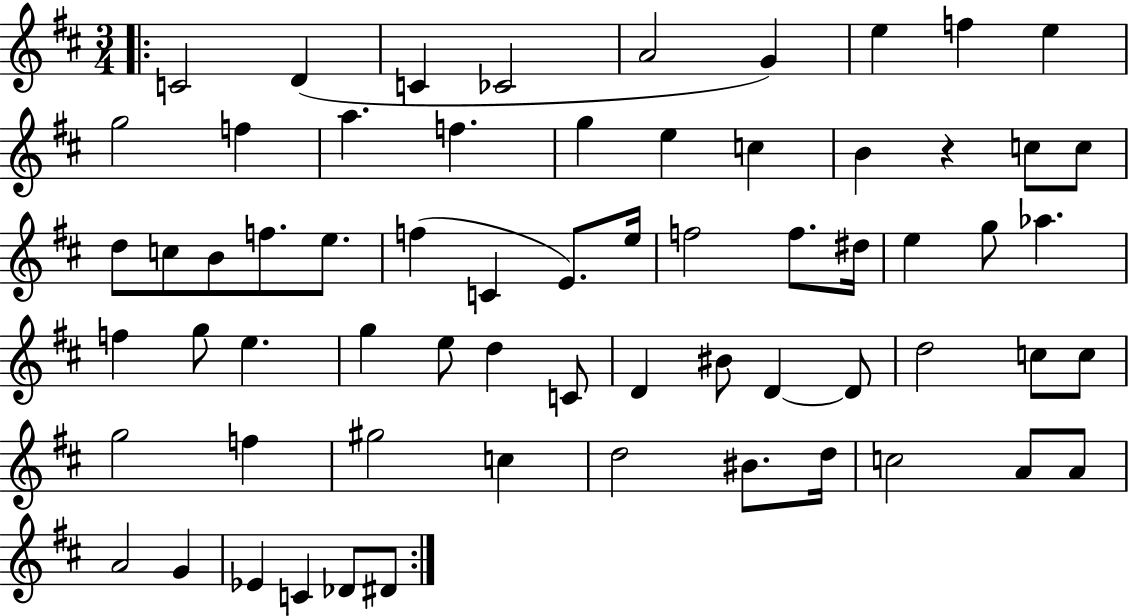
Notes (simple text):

C4/h D4/q C4/q Cb4/h A4/h G4/q E5/q F5/q E5/q G5/h F5/q A5/q. F5/q. G5/q E5/q C5/q B4/q R/q C5/e C5/e D5/e C5/e B4/e F5/e. E5/e. F5/q C4/q E4/e. E5/s F5/h F5/e. D#5/s E5/q G5/e Ab5/q. F5/q G5/e E5/q. G5/q E5/e D5/q C4/e D4/q B#4/e D4/q D4/e D5/h C5/e C5/e G5/h F5/q G#5/h C5/q D5/h B#4/e. D5/s C5/h A4/e A4/e A4/h G4/q Eb4/q C4/q Db4/e D#4/e